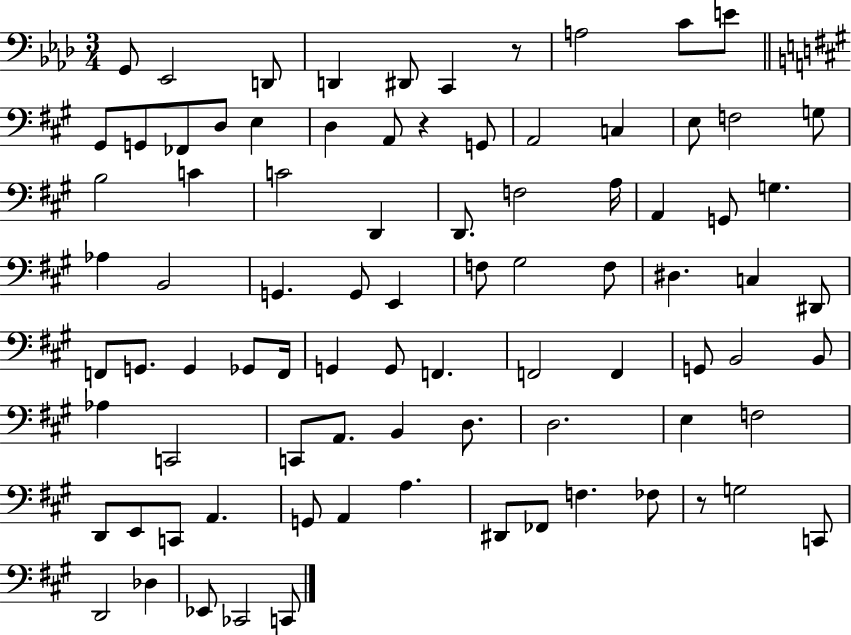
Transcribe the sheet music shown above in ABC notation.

X:1
T:
M:3/4
L:1/8
K:Ab clef=bass
G,, E,,4 =D,, | =D,,2 ^D,, C,,2 z | =A,4 C =E ||
K:A clef=bass
G,, =G,, _F,, D, E,2 | D,2 A,, z2 =G,, | A,,4 =C,2 | E, =F,4 =G, |
B,4 =C2 | =C4 D,,2 | D,,3/2 =F,4 A,/2 | A,,2 =G,, =G,3 |
_A,2 B,,4 | =G,,3 =G,, E,,2 | =F, G,4 =F, | ^D,3 =C,2 ^D,, |
=F,, =G,,3/2 =G,,2 _G,, =F,,/2 | =G,,2 =G,, =F,,3 | =F,,4 =F,,2 | =G,, B,,4 B,, |
_A,2 =C,,4 | =C,, A,,3/2 B,,2 D,3/2 | D,6 | E,2 =F,4 |
D,, E,, =C,, A,,3 | =G,, A,,2 A,3 | ^D,, _F,, =F,3 _F, | z =G,4 =C,, |
D,,4 _D,2 | _E,, _C,,4 =C,, |]